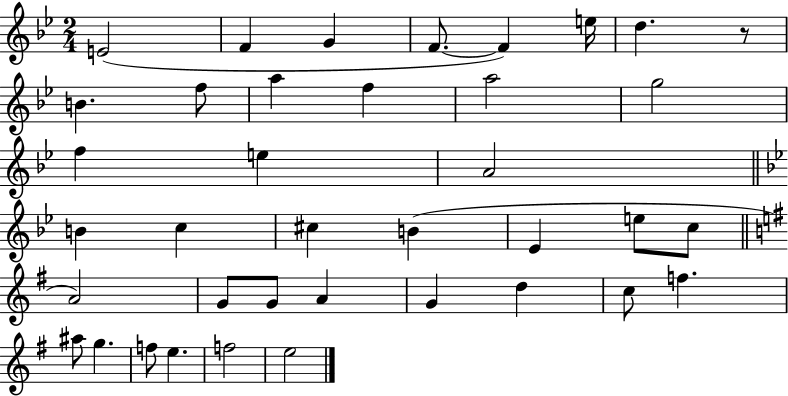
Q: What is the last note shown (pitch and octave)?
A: E5